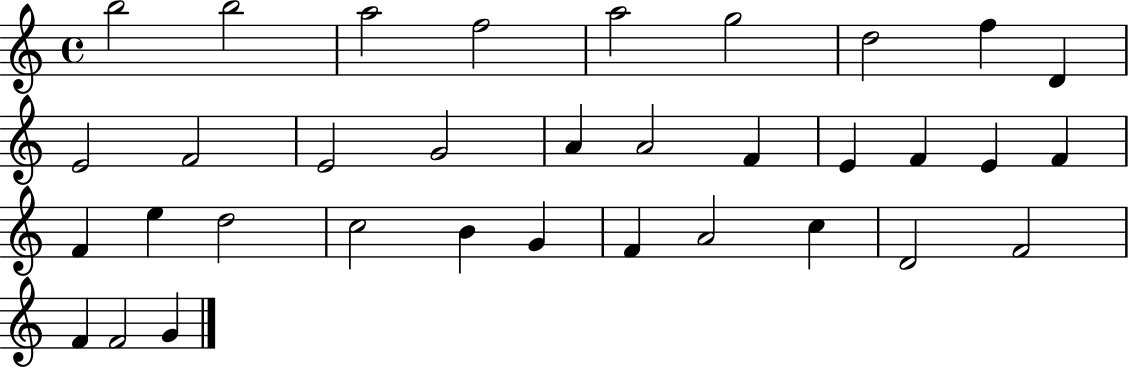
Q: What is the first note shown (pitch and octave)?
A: B5